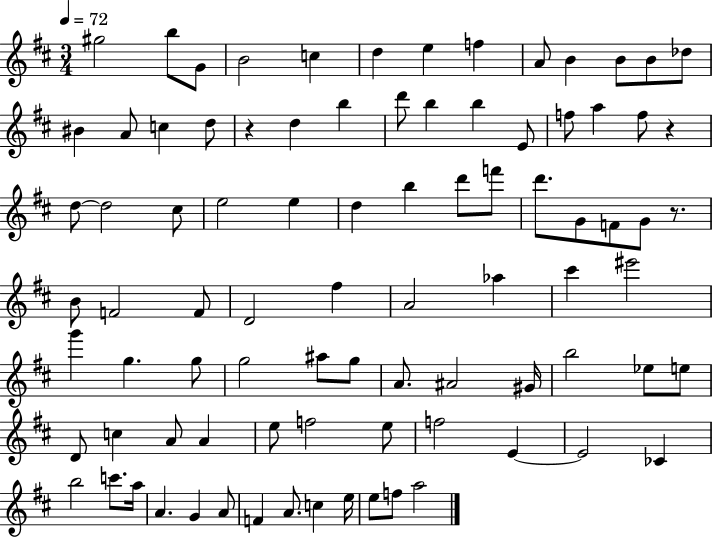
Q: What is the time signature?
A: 3/4